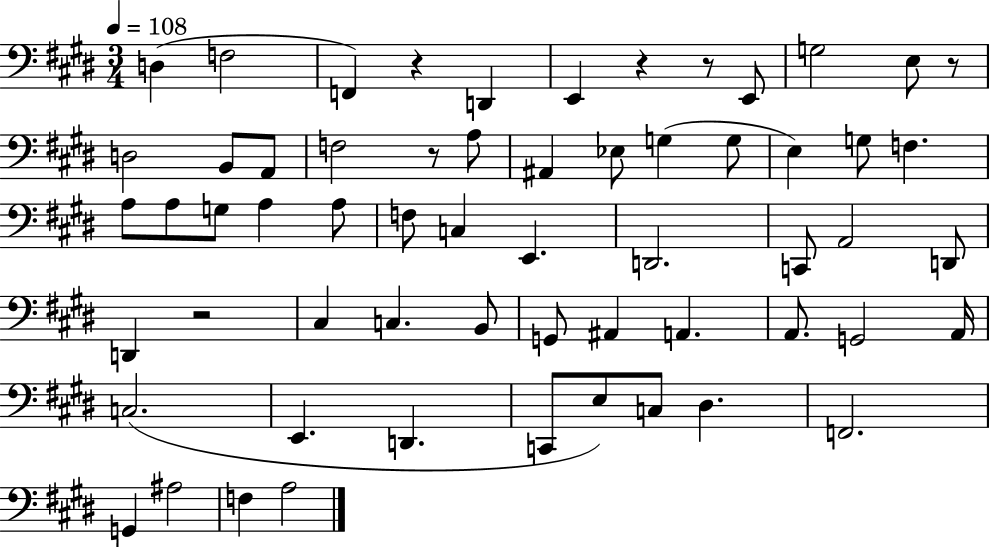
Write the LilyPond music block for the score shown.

{
  \clef bass
  \numericTimeSignature
  \time 3/4
  \key e \major
  \tempo 4 = 108
  d4( f2 | f,4) r4 d,4 | e,4 r4 r8 e,8 | g2 e8 r8 | \break d2 b,8 a,8 | f2 r8 a8 | ais,4 ees8 g4( g8 | e4) g8 f4. | \break a8 a8 g8 a4 a8 | f8 c4 e,4. | d,2. | c,8 a,2 d,8 | \break d,4 r2 | cis4 c4. b,8 | g,8 ais,4 a,4. | a,8. g,2 a,16 | \break c2.( | e,4. d,4. | c,8 e8) c8 dis4. | f,2. | \break g,4 ais2 | f4 a2 | \bar "|."
}